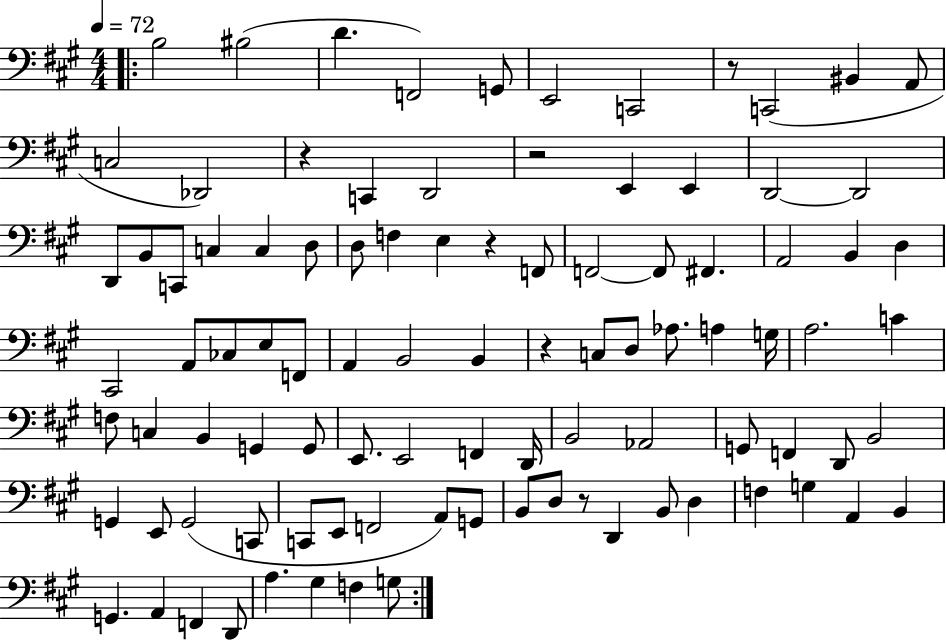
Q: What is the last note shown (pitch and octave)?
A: G3